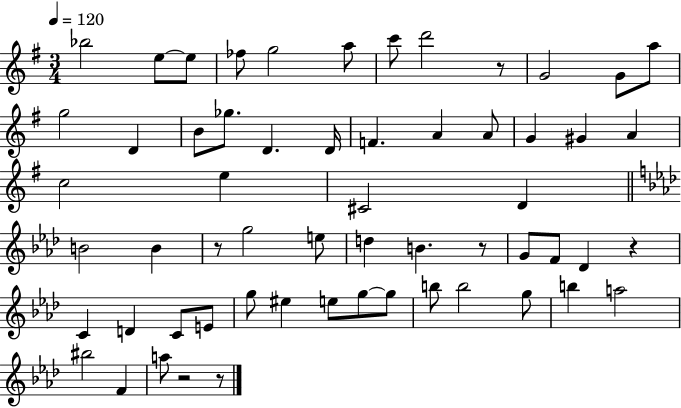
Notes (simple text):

Bb5/h E5/e E5/e Fb5/e G5/h A5/e C6/e D6/h R/e G4/h G4/e A5/e G5/h D4/q B4/e Gb5/e. D4/q. D4/s F4/q. A4/q A4/e G4/q G#4/q A4/q C5/h E5/q C#4/h D4/q B4/h B4/q R/e G5/h E5/e D5/q B4/q. R/e G4/e F4/e Db4/q R/q C4/q D4/q C4/e E4/e G5/e E#5/q E5/e G5/e G5/e B5/e B5/h G5/e B5/q A5/h B#5/h F4/q A5/e R/h R/e